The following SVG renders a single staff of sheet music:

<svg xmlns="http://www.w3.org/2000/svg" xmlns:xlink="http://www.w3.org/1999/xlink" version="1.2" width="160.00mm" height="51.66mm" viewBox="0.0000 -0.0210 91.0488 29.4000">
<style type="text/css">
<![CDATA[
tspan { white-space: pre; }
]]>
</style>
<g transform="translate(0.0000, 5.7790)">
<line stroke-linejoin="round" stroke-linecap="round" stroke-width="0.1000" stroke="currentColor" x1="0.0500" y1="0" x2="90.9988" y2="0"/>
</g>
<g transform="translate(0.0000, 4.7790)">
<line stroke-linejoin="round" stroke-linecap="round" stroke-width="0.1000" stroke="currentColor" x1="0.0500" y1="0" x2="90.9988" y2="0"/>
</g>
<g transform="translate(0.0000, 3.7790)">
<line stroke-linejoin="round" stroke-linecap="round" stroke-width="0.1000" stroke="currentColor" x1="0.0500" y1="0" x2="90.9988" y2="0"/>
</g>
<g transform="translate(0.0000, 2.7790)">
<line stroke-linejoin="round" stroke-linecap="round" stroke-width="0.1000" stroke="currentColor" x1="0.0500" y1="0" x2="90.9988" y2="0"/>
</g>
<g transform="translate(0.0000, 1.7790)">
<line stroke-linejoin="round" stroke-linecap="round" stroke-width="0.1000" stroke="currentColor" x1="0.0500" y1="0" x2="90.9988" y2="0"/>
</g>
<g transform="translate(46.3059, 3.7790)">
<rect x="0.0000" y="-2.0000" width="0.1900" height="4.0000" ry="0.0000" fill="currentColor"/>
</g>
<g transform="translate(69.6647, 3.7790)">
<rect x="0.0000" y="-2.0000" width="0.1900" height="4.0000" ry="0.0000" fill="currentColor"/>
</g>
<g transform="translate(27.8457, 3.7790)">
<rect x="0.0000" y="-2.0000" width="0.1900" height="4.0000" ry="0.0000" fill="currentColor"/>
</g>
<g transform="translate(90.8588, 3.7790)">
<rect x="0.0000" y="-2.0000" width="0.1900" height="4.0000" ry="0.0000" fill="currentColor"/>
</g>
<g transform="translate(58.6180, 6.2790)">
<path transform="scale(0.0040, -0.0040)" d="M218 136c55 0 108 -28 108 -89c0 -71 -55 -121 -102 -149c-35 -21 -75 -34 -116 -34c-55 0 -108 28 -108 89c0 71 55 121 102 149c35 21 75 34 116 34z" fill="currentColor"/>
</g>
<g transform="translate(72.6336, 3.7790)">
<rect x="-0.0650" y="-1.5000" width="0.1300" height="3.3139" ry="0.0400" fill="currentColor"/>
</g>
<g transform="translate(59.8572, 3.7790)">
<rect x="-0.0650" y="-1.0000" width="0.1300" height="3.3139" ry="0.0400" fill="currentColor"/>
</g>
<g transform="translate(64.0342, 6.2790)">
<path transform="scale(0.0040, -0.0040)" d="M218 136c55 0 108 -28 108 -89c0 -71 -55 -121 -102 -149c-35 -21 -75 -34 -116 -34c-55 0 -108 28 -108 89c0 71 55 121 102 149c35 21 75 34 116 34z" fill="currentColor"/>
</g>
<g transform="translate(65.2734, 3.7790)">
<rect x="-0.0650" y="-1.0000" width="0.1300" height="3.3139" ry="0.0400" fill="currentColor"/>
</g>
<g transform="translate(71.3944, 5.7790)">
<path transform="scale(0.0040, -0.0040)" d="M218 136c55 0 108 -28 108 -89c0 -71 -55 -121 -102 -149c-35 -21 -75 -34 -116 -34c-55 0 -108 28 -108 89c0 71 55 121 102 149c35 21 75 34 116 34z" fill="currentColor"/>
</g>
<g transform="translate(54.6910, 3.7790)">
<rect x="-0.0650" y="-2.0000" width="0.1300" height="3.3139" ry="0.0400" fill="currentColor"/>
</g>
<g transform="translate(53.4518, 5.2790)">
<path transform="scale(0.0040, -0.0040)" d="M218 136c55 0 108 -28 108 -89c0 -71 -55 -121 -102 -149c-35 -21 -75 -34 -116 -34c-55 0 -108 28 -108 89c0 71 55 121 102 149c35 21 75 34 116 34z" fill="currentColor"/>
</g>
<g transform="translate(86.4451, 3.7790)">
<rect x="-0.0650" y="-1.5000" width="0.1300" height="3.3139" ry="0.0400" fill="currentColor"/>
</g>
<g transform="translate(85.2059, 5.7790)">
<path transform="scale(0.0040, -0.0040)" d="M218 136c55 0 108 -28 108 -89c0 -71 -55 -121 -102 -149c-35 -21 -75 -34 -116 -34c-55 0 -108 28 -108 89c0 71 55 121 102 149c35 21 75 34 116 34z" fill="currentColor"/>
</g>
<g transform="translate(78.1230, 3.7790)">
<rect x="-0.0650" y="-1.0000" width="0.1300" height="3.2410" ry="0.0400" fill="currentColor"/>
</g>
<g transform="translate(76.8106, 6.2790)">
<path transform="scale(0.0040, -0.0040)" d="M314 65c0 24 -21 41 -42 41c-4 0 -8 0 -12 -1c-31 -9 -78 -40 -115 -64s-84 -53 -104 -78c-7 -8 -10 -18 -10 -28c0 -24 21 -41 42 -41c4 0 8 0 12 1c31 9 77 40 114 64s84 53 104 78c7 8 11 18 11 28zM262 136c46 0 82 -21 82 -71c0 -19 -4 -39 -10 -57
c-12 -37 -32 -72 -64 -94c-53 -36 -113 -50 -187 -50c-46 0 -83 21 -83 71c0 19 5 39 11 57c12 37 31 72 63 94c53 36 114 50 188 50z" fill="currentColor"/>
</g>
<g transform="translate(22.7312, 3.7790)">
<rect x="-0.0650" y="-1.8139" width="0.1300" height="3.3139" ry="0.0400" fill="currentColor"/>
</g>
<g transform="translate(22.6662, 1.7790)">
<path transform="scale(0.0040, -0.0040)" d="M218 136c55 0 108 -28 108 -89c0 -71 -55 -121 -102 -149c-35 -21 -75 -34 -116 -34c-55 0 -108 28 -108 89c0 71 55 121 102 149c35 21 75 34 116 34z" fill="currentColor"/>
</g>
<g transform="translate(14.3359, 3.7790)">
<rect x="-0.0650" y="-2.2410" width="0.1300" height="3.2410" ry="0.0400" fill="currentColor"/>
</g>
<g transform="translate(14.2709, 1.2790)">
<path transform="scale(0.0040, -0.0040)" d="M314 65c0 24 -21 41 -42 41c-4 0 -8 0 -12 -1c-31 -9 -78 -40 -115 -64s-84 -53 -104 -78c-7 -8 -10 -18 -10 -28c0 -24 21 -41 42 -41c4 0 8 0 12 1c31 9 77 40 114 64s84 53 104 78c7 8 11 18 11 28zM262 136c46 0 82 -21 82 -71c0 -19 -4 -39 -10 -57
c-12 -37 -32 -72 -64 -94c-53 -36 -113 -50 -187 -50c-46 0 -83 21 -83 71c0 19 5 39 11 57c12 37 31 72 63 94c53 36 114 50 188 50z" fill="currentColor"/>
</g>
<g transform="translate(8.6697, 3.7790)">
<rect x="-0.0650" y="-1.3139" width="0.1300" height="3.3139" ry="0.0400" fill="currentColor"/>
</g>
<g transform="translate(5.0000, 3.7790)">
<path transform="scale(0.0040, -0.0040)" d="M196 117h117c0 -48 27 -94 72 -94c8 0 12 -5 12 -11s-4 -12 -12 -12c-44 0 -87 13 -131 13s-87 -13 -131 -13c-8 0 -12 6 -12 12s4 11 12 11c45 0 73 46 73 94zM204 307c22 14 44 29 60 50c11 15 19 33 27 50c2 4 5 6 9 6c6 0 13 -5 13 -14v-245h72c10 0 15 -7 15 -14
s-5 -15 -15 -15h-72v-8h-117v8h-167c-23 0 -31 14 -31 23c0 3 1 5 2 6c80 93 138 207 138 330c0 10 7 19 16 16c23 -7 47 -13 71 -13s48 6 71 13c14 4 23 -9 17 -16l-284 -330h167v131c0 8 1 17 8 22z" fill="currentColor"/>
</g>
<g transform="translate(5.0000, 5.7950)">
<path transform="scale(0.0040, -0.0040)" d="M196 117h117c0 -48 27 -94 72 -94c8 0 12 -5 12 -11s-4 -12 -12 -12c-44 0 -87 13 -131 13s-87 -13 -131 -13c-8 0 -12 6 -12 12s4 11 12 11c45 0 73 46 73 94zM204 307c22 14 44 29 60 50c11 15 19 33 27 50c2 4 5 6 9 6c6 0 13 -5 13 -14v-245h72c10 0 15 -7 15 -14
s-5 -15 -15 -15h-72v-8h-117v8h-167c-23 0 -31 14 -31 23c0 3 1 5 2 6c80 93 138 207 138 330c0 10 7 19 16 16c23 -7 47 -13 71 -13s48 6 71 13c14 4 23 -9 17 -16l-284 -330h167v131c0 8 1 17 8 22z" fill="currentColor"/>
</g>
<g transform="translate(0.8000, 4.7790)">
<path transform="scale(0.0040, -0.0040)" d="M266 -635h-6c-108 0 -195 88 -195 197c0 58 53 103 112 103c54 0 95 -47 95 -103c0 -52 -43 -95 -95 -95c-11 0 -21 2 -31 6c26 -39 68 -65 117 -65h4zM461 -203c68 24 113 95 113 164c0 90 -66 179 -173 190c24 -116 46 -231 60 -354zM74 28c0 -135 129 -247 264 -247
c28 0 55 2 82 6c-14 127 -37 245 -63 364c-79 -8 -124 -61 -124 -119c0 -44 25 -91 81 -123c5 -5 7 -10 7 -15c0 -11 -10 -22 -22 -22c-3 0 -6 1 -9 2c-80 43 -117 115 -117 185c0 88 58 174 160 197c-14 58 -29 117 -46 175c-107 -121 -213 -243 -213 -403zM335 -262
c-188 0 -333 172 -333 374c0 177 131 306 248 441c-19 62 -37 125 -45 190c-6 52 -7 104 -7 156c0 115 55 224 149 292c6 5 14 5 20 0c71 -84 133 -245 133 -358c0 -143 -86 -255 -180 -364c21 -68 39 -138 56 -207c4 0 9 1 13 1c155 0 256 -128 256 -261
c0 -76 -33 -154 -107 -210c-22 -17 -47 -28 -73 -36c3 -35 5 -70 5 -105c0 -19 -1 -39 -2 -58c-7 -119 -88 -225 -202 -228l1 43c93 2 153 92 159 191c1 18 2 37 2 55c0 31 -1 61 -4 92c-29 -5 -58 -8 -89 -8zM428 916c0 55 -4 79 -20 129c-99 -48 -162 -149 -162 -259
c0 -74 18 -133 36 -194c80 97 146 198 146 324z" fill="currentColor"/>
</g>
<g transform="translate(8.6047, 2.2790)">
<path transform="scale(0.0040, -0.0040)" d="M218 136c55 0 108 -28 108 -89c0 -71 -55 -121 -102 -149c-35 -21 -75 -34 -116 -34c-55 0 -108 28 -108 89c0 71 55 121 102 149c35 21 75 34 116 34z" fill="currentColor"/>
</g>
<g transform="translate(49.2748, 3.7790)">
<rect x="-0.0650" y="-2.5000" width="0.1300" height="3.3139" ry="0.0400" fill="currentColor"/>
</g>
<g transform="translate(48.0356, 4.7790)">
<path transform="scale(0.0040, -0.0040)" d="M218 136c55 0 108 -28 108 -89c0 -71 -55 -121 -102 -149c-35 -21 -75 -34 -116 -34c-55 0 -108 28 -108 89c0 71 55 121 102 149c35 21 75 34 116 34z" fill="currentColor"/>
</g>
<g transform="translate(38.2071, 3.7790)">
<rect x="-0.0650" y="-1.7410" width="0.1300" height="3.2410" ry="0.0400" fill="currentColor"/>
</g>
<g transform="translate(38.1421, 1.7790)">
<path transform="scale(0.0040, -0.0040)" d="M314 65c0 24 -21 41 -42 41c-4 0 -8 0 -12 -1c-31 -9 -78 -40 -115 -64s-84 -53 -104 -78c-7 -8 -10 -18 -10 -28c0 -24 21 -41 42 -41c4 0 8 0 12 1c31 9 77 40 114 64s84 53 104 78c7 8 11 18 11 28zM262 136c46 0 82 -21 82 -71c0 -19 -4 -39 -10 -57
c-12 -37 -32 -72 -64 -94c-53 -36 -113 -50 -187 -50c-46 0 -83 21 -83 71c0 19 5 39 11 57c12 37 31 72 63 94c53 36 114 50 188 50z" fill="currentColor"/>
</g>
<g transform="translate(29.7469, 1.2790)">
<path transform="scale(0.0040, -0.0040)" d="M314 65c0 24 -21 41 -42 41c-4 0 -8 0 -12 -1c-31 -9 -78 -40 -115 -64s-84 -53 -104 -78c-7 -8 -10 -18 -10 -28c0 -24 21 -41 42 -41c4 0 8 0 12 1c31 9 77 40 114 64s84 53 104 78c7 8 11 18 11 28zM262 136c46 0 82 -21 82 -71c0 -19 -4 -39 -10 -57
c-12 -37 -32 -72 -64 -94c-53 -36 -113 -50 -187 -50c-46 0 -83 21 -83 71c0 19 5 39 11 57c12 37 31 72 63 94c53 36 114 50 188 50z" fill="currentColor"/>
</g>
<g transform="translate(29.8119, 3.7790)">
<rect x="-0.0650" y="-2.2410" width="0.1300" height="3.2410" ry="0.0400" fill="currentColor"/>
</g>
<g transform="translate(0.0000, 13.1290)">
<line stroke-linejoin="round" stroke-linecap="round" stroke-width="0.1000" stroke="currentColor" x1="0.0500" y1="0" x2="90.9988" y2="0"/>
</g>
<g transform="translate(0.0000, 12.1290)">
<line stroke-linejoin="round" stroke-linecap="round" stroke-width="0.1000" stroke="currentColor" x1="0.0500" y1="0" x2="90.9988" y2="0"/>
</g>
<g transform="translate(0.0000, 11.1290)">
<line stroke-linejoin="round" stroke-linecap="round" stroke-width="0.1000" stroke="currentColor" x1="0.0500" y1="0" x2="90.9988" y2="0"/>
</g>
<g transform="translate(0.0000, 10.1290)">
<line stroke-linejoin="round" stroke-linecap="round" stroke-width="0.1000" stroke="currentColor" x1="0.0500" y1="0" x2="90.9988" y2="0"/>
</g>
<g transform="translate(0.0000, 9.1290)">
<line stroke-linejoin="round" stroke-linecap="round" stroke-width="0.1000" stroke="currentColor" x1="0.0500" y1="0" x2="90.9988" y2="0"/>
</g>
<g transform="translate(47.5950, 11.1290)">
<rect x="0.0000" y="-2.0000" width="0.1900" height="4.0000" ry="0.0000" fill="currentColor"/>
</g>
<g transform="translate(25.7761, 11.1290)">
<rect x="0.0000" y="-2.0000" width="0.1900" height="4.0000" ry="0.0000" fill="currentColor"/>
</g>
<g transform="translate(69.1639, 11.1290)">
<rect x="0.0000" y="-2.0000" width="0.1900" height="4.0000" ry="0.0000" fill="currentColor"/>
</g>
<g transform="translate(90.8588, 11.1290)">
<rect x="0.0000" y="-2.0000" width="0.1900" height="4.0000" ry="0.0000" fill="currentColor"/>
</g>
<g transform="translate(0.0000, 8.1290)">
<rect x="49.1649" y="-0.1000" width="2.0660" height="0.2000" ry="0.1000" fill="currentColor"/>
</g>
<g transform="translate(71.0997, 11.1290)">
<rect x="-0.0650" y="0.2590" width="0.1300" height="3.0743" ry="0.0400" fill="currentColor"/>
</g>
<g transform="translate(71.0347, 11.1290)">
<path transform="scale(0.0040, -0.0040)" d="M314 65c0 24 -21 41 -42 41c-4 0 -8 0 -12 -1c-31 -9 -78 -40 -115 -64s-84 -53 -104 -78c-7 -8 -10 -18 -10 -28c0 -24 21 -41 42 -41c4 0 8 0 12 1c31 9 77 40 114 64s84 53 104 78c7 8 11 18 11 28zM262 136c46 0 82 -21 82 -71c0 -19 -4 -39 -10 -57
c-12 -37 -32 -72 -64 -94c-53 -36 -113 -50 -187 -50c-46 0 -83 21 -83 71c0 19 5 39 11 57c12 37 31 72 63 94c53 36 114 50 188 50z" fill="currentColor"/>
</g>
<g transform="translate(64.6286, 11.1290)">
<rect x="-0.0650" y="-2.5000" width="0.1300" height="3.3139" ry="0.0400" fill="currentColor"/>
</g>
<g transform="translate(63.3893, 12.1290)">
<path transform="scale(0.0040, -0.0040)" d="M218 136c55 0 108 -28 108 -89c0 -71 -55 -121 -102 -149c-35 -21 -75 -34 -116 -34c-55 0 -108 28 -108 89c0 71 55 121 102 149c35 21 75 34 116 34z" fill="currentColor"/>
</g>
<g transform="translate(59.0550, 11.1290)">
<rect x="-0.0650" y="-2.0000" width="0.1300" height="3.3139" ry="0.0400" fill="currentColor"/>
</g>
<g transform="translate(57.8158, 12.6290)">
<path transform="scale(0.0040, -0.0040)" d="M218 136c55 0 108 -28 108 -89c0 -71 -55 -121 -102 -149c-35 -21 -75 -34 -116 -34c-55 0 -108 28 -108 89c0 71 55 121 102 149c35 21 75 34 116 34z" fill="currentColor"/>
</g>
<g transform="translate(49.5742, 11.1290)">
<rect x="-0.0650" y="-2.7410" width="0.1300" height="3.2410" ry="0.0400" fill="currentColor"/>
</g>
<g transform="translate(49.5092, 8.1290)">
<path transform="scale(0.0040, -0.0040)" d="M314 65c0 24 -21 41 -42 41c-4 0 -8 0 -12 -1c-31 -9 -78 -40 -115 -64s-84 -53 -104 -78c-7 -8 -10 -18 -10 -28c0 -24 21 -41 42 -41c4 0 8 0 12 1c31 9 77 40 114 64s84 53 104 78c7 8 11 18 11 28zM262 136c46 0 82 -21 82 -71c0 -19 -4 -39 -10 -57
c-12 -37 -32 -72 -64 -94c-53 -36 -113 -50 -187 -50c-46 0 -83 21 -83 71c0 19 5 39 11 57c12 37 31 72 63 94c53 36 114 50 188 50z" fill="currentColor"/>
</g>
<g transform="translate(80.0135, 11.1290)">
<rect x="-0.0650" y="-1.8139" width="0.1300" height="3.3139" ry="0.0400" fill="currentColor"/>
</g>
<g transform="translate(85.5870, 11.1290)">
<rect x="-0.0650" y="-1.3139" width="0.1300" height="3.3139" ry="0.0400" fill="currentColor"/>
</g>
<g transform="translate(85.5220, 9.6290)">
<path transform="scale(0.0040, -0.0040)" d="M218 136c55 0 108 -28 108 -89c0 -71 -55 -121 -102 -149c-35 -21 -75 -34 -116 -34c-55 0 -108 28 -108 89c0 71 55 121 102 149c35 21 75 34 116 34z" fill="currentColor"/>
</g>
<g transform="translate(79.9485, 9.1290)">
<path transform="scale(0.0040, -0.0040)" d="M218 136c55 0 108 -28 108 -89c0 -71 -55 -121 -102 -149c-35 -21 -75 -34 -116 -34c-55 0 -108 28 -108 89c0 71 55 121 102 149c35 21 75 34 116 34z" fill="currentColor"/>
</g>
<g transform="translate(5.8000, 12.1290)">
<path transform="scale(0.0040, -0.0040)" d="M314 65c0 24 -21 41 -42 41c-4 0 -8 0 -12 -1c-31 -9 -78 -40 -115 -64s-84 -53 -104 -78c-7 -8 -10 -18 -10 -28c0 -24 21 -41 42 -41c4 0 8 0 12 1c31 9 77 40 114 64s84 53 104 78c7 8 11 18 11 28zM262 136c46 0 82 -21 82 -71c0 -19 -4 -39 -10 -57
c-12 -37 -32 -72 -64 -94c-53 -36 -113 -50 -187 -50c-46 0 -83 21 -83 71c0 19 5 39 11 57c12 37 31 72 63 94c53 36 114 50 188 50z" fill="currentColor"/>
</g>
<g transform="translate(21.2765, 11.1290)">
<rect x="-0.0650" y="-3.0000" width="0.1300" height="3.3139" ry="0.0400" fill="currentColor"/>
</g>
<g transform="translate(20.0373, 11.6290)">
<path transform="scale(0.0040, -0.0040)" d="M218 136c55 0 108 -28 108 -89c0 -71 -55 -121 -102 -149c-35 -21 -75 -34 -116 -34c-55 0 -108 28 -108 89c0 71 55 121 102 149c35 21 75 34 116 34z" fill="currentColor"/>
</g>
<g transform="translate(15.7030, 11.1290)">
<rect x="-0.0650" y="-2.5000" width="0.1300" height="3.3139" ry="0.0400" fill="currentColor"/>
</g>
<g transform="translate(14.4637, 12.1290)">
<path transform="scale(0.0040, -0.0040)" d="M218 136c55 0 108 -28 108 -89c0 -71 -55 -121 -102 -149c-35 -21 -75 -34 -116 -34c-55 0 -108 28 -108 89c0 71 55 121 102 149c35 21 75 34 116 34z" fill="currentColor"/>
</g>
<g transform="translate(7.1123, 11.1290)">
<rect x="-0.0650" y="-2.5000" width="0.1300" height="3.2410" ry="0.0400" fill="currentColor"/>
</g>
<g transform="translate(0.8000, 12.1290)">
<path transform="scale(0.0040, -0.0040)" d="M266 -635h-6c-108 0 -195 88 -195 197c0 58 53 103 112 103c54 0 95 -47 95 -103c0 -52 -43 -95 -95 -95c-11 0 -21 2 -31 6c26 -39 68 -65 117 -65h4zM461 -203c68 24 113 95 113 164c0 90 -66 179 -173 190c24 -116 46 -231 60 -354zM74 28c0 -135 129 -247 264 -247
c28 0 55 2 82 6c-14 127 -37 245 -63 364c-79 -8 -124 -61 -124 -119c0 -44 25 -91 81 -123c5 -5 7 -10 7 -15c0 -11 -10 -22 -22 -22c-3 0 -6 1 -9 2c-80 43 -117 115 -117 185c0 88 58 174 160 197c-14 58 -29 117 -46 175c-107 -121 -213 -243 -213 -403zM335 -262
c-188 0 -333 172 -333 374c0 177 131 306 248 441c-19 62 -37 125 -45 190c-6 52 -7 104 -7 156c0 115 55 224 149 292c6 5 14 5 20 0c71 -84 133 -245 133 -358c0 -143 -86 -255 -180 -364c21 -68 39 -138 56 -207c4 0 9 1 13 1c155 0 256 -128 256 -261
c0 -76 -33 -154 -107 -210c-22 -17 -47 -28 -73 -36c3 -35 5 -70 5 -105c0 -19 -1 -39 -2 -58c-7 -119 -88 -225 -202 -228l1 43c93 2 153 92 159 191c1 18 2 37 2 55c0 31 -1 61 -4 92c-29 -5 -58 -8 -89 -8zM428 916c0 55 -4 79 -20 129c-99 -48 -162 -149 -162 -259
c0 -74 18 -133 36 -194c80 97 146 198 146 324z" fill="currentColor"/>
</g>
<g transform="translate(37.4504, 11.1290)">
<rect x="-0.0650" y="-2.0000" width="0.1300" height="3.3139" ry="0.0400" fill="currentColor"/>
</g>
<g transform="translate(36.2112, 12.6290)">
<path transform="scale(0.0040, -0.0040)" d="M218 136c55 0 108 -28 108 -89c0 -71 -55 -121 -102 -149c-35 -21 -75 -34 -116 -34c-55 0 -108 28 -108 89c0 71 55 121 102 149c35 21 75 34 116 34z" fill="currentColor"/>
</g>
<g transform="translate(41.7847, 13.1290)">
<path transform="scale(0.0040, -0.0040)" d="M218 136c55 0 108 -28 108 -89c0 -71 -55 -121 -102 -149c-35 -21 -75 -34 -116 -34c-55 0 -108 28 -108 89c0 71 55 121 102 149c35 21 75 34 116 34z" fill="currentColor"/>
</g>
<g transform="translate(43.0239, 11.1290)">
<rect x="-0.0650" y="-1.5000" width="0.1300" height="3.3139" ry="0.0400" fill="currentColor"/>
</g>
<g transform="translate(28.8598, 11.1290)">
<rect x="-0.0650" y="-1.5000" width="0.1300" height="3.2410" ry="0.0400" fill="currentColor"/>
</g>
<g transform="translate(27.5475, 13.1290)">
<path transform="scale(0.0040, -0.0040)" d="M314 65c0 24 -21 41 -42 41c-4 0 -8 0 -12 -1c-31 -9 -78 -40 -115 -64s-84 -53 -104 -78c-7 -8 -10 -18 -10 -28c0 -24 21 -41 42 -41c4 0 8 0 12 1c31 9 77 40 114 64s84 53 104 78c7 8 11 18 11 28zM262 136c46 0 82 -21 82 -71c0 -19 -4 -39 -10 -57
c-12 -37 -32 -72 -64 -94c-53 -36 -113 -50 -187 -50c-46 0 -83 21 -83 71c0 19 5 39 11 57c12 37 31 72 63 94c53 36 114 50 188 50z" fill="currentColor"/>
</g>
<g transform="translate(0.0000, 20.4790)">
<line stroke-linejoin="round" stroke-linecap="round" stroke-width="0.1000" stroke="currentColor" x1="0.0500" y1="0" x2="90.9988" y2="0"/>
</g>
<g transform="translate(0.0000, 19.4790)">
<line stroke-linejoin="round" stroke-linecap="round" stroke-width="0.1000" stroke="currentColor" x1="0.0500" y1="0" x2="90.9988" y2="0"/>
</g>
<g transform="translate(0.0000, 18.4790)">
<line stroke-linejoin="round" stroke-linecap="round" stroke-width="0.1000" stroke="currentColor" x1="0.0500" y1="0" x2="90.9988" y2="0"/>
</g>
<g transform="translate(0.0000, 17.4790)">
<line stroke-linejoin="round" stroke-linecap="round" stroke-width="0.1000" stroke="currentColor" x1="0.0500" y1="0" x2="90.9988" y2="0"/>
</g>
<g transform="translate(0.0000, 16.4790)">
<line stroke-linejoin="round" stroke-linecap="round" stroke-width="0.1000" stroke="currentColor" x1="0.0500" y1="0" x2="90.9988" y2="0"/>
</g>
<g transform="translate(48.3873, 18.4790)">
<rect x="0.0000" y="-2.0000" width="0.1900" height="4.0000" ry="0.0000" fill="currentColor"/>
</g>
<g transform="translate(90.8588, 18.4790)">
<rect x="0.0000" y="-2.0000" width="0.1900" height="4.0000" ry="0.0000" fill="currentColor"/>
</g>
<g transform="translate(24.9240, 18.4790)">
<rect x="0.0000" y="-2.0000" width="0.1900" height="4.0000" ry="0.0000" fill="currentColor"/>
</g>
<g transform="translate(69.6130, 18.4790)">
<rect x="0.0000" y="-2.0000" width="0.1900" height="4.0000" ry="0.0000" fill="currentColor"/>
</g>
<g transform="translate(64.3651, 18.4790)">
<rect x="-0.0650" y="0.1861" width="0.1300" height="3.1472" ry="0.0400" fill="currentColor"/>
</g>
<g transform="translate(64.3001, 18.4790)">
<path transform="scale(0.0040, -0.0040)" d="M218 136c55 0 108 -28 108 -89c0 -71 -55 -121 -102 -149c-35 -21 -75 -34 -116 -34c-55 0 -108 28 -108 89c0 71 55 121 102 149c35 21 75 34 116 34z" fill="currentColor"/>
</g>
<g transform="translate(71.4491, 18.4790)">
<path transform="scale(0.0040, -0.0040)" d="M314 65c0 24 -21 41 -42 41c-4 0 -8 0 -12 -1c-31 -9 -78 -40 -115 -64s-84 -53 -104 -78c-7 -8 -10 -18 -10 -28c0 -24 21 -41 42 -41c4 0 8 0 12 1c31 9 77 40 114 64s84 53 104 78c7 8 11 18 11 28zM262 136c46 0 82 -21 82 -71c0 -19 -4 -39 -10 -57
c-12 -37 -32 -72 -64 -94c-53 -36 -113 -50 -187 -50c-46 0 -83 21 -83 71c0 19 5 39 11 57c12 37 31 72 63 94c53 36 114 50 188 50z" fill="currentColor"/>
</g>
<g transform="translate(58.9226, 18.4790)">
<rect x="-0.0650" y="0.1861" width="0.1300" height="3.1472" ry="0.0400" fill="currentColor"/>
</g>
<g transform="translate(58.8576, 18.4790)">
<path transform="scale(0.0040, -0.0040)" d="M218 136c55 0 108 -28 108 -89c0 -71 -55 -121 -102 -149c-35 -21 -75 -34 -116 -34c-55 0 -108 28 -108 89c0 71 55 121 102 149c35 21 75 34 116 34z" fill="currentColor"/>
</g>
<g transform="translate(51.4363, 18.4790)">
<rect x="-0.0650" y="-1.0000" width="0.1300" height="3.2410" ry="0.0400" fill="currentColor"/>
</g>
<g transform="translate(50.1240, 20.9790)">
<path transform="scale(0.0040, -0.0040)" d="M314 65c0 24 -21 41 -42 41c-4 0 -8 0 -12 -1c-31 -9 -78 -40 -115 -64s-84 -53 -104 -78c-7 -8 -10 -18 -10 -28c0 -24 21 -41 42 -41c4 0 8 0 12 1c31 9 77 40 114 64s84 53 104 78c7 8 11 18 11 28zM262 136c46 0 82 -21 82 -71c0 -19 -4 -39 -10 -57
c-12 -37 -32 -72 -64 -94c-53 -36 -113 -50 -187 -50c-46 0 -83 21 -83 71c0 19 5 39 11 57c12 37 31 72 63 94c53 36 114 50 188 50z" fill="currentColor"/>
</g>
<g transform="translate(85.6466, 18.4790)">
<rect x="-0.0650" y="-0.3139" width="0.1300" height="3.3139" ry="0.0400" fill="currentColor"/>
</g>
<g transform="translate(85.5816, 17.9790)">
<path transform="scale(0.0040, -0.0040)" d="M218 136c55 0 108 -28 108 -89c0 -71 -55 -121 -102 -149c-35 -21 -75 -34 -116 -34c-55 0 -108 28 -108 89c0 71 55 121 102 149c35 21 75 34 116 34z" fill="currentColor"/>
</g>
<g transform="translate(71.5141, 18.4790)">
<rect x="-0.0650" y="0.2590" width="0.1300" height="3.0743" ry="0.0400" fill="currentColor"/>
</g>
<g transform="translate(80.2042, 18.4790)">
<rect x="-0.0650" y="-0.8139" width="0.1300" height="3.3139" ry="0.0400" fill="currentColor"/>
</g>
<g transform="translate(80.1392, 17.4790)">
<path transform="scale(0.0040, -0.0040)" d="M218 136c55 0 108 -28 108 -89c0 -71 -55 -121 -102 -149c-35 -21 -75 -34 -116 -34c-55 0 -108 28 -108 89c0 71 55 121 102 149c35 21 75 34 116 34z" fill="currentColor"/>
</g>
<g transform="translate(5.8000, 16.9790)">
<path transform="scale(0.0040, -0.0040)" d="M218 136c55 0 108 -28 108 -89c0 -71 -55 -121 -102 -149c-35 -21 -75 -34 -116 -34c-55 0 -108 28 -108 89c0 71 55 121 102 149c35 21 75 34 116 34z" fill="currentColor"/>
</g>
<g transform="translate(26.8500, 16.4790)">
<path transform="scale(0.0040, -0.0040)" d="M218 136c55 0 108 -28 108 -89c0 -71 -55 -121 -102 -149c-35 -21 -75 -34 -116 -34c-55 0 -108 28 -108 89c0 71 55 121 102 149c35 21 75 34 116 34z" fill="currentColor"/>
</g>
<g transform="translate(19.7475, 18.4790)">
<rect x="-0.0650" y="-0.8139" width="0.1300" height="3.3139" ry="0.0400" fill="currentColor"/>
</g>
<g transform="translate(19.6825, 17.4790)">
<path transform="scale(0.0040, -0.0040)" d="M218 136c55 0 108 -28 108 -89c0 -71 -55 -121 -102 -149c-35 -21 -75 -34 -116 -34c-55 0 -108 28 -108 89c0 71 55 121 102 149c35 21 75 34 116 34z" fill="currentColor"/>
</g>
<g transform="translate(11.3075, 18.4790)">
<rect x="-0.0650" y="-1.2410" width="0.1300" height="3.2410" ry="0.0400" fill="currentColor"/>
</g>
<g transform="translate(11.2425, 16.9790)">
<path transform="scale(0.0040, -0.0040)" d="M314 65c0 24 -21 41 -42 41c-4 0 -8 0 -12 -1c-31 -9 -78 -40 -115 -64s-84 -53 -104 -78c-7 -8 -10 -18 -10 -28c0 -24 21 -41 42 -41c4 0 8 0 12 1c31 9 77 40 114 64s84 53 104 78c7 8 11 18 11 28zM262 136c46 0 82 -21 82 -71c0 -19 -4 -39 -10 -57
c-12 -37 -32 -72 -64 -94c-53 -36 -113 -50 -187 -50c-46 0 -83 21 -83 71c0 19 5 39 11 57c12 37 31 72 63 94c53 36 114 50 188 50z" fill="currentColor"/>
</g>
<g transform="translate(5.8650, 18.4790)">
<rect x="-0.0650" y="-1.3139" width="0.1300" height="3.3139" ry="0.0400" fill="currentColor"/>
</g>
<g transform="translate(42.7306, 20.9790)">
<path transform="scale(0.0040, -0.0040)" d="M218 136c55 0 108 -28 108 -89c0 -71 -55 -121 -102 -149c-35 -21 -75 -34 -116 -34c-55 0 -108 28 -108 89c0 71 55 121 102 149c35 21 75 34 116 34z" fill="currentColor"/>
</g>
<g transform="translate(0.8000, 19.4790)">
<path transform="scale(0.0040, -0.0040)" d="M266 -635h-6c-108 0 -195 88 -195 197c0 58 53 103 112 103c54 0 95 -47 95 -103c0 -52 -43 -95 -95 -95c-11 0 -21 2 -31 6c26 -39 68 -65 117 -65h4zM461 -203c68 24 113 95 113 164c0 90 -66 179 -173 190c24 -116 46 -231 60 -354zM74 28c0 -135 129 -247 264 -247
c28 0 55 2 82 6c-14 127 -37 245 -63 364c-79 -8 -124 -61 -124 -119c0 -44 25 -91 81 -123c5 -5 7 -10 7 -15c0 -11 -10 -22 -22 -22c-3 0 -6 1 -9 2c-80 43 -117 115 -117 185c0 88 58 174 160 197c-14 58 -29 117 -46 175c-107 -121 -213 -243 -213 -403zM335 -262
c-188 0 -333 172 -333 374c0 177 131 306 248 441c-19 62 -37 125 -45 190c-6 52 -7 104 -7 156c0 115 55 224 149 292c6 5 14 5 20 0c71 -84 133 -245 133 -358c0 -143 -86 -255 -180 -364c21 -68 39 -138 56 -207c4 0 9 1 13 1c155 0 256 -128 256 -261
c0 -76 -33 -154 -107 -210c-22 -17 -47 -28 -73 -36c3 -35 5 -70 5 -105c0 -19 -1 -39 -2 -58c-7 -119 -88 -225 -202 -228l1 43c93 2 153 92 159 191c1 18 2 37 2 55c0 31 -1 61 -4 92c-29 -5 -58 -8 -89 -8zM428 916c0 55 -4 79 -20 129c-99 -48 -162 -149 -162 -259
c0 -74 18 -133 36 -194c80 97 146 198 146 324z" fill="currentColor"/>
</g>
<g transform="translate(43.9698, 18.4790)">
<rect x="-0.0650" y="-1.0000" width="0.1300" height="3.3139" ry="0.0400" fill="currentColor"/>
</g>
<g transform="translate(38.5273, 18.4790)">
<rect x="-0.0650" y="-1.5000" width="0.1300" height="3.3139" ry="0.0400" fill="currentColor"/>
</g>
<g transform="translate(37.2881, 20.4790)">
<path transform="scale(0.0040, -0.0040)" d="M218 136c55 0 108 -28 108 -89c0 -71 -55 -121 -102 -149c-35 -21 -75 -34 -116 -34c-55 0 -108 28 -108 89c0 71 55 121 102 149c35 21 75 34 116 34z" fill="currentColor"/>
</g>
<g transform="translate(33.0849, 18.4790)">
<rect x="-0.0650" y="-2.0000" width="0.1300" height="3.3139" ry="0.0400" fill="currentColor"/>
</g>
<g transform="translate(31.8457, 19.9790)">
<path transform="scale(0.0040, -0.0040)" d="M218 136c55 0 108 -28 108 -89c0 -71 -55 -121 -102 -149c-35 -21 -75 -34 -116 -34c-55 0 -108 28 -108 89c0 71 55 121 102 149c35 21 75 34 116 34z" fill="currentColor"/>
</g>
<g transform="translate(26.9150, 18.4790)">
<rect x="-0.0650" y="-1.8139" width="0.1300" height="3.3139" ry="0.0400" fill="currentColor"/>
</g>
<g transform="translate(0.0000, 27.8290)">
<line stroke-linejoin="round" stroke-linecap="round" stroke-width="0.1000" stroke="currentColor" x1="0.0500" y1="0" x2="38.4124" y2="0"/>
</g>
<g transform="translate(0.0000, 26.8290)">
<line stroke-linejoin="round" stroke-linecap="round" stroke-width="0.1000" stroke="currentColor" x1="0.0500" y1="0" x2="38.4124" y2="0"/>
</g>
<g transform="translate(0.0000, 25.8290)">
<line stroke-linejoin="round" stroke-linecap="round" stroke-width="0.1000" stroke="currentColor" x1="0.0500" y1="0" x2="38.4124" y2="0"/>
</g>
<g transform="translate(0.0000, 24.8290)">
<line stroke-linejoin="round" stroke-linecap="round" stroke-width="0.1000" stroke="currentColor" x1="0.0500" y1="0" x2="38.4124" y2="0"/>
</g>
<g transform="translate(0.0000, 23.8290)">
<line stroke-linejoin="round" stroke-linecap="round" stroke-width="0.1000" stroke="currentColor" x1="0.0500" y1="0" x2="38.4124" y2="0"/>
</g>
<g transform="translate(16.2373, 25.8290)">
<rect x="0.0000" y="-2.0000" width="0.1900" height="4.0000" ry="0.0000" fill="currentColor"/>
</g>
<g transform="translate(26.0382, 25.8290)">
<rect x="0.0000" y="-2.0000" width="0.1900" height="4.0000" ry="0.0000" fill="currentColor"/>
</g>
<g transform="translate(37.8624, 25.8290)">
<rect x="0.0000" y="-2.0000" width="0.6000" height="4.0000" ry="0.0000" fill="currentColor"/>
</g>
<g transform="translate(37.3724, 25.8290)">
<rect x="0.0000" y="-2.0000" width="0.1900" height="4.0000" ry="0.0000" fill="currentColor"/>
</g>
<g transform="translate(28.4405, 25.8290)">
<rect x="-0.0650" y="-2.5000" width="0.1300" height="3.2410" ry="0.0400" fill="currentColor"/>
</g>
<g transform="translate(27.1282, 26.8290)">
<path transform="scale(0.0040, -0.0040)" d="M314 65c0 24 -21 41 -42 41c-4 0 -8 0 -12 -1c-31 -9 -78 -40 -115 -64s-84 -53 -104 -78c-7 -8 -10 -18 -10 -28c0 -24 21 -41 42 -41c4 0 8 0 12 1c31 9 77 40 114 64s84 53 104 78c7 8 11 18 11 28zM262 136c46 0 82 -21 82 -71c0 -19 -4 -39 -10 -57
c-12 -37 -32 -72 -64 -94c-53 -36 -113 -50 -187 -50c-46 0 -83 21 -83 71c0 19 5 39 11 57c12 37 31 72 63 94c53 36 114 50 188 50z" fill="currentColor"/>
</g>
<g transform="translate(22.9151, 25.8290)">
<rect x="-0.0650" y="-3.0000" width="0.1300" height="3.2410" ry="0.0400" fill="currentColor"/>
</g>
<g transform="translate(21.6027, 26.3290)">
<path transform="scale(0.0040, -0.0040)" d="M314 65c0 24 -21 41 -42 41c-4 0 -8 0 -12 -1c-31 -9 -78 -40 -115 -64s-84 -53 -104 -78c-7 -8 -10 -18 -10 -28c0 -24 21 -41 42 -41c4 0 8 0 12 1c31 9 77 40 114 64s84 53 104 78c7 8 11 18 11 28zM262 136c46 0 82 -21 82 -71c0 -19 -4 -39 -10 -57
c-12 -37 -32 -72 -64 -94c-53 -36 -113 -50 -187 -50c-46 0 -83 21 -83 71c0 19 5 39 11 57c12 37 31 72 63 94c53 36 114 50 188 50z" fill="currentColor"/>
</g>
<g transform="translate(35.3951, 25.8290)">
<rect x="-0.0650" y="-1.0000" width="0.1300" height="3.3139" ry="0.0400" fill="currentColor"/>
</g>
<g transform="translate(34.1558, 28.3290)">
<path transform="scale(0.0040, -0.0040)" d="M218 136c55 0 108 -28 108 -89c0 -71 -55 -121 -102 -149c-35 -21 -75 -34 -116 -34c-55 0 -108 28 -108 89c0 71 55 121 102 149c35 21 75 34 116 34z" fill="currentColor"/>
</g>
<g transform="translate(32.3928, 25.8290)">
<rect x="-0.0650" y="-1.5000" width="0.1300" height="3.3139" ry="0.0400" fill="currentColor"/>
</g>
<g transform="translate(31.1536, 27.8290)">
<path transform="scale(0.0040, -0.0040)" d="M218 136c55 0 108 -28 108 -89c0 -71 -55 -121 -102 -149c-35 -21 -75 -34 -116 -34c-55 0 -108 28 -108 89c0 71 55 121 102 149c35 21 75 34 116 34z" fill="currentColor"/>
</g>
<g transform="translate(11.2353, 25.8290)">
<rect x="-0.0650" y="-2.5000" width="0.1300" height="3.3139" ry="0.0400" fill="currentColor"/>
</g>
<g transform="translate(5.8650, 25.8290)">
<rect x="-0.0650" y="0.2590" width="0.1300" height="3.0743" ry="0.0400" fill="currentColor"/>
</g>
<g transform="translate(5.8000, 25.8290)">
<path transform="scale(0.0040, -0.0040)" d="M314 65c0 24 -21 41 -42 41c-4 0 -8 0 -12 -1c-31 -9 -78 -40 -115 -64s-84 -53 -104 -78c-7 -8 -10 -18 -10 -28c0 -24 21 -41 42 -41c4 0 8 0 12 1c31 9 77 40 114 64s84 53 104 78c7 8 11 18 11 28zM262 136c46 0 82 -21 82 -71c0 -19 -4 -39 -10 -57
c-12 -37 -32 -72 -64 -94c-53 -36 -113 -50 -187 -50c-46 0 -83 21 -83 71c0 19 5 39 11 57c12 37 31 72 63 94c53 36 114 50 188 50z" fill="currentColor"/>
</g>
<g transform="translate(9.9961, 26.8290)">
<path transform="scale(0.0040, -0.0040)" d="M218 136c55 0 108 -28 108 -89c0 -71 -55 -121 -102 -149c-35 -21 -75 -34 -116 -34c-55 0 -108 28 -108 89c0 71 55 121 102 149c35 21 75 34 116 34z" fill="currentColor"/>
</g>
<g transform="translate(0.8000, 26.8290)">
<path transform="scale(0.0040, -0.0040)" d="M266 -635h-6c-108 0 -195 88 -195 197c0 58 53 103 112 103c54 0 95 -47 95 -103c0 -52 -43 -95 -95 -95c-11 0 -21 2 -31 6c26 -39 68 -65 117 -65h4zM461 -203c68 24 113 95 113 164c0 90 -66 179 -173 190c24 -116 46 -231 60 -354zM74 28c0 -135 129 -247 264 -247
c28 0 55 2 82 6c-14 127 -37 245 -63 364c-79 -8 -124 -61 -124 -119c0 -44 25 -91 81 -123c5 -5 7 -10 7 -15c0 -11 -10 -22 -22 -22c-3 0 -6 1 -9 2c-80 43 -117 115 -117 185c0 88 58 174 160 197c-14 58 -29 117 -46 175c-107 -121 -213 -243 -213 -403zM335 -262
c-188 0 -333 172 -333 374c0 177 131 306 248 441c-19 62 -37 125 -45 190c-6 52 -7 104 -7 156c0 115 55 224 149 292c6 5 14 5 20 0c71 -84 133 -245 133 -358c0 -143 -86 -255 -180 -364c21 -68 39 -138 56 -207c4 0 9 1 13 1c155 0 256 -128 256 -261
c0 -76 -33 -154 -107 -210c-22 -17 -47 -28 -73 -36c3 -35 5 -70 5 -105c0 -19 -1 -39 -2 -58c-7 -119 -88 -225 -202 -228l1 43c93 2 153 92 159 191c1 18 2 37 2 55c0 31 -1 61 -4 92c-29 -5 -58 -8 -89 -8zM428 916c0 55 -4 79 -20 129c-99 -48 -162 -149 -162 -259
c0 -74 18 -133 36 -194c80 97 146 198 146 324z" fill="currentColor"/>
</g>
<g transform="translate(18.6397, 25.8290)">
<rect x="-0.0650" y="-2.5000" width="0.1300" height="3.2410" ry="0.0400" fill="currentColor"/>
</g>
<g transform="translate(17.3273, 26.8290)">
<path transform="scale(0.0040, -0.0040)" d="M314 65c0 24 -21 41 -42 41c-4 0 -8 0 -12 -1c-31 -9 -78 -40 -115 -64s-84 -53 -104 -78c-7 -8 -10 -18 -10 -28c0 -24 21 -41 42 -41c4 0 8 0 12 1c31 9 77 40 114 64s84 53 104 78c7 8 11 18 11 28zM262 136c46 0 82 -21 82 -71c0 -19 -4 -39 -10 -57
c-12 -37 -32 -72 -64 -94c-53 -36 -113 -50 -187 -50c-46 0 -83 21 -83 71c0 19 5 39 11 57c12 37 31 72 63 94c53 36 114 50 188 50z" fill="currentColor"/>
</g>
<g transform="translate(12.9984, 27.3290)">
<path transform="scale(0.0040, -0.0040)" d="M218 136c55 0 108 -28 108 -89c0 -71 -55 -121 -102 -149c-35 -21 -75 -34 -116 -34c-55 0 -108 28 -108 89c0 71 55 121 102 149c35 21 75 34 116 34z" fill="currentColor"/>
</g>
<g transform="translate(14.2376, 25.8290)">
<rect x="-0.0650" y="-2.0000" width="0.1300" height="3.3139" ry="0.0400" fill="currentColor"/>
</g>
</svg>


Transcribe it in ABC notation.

X:1
T:
M:4/4
L:1/8
K:C
e2 g4 f2 | g4 f4 | G2 F2 D2 D2 | E2 D4 E2 |
G4 G2 A2 | E4 F2 E2 | a4 F2 G2 | B4 f2 e2 |
e2 e4 d2 | f2 F2 E2 D2 | D4 B2 B2 | B4 d2 c2 |
B4 G2 F2 | G4 A4 | G4 E2 D2 |]